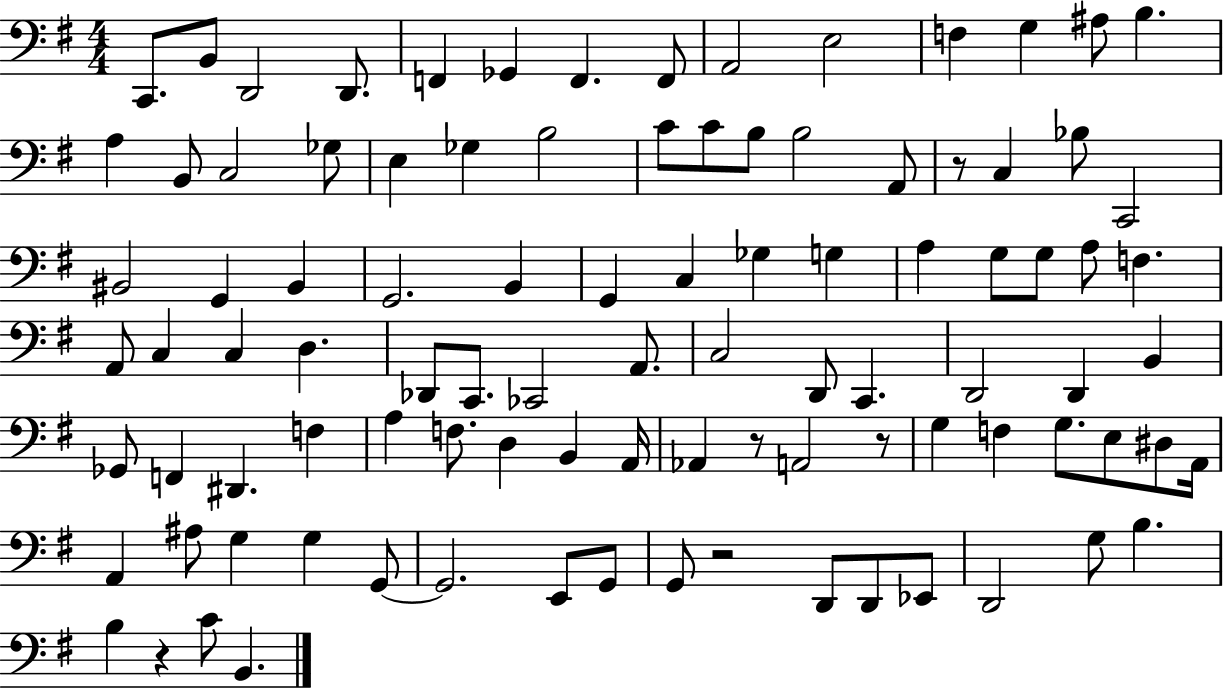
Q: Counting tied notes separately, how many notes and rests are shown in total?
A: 97